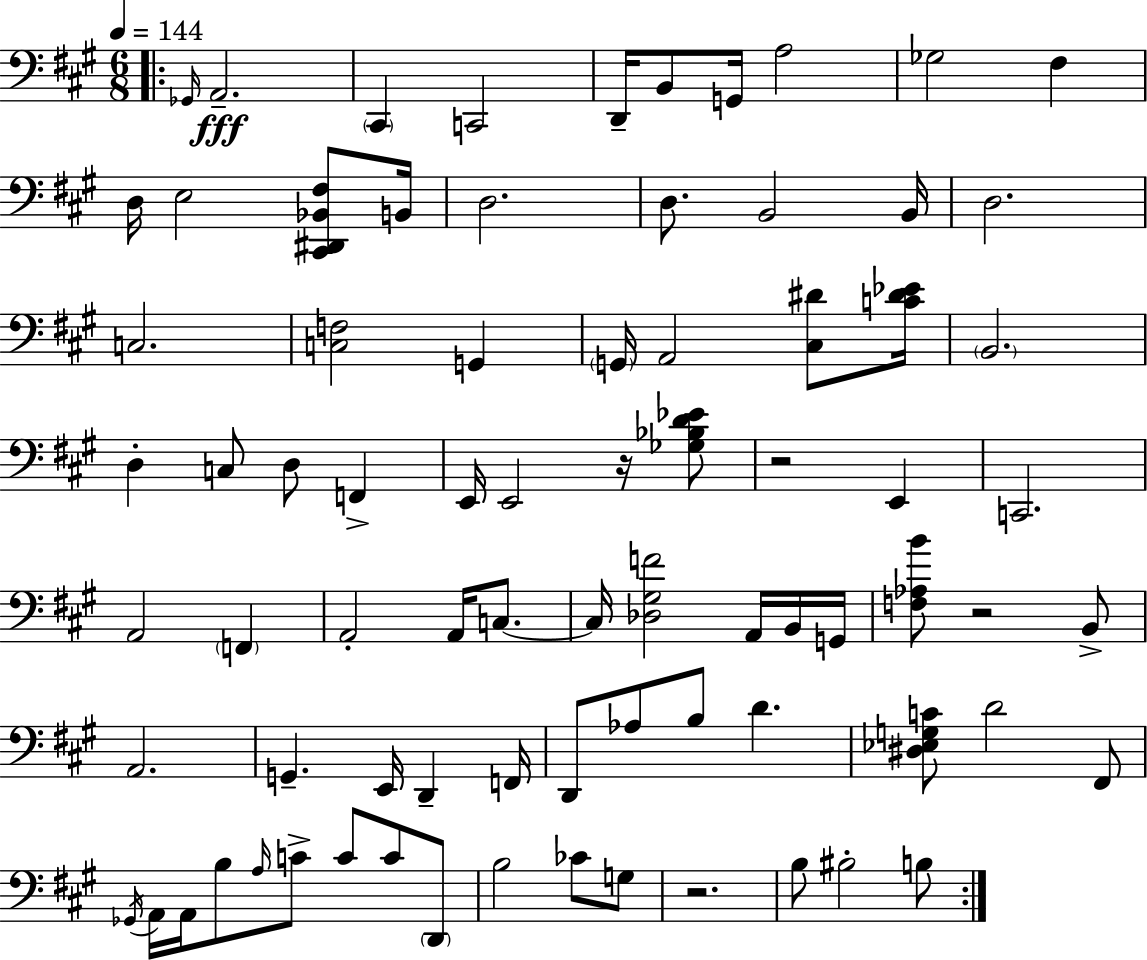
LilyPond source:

{
  \clef bass
  \numericTimeSignature
  \time 6/8
  \key a \major
  \tempo 4 = 144
  \repeat volta 2 { \bar ".|:" \grace { ges,16 }\fff a,2.-- | \parenthesize cis,4 c,2 | d,16-- b,8 g,16 a2 | ges2 fis4 | \break d16 e2 <cis, dis, bes, fis>8 b,16 | d2. | d8. b,2 b,16 | d2. | \break c2. | <c f>2 g,4 | \parenthesize g,16 a,2 <cis dis'>8 <c' dis' ees'>16 | \parenthesize b,2. | \break d4-. c8 d8 f,4-> | e,16 e,2 r16 <ges bes d' ees'>8 | r2 e,4 | c,2. | \break a,2 \parenthesize f,4 | a,2-. a,16 c8.~ | c16 <des gis f'>2 a,16 b,16 g,16 | <f aes b'>8 r2 b,8-> | \break a,2. | g,4.-- e,16 d,4-- f,16 | d,8 aes8 b8 d'4. | <dis ees g c'>8 d'2 fis,8 | \break \acciaccatura { ges,16 } a,16 a,16 b8 \grace { a16 } c'8-> c'8 c'8 \parenthesize d,8 | b2 ces'8 g8 | r2. | b8 bis2-. b8 | \break }
}